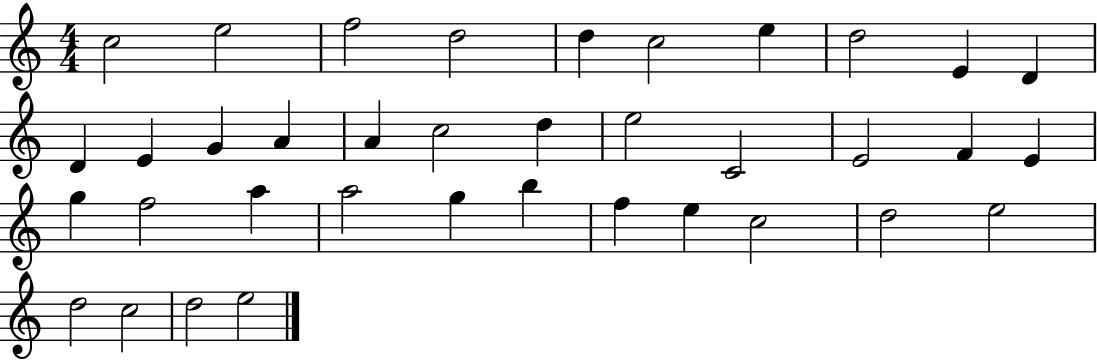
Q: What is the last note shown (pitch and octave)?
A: E5